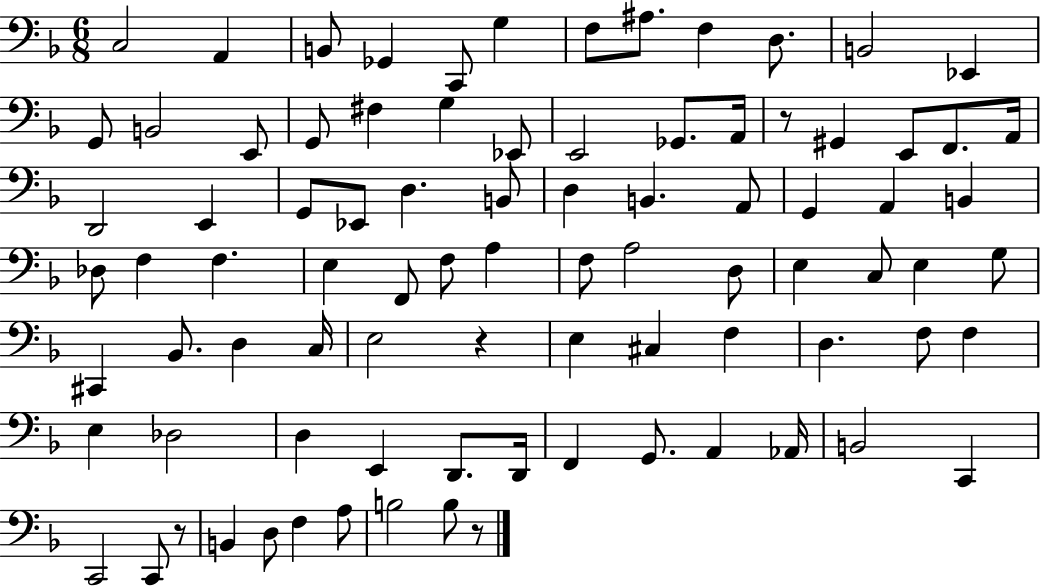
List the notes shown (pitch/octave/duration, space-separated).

C3/h A2/q B2/e Gb2/q C2/e G3/q F3/e A#3/e. F3/q D3/e. B2/h Eb2/q G2/e B2/h E2/e G2/e F#3/q G3/q Eb2/e E2/h Gb2/e. A2/s R/e G#2/q E2/e F2/e. A2/s D2/h E2/q G2/e Eb2/e D3/q. B2/e D3/q B2/q. A2/e G2/q A2/q B2/q Db3/e F3/q F3/q. E3/q F2/e F3/e A3/q F3/e A3/h D3/e E3/q C3/e E3/q G3/e C#2/q Bb2/e. D3/q C3/s E3/h R/q E3/q C#3/q F3/q D3/q. F3/e F3/q E3/q Db3/h D3/q E2/q D2/e. D2/s F2/q G2/e. A2/q Ab2/s B2/h C2/q C2/h C2/e R/e B2/q D3/e F3/q A3/e B3/h B3/e R/e